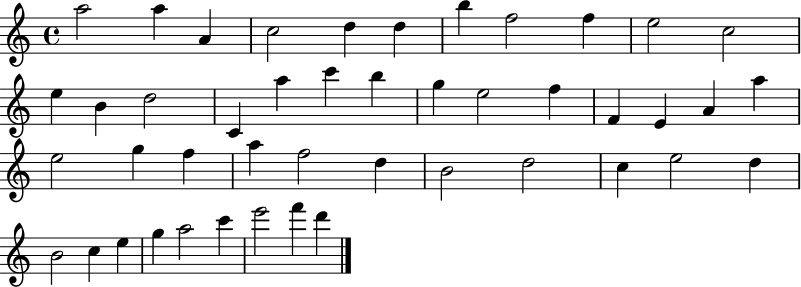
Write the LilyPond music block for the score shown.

{
  \clef treble
  \time 4/4
  \defaultTimeSignature
  \key c \major
  a''2 a''4 a'4 | c''2 d''4 d''4 | b''4 f''2 f''4 | e''2 c''2 | \break e''4 b'4 d''2 | c'4 a''4 c'''4 b''4 | g''4 e''2 f''4 | f'4 e'4 a'4 a''4 | \break e''2 g''4 f''4 | a''4 f''2 d''4 | b'2 d''2 | c''4 e''2 d''4 | \break b'2 c''4 e''4 | g''4 a''2 c'''4 | e'''2 f'''4 d'''4 | \bar "|."
}